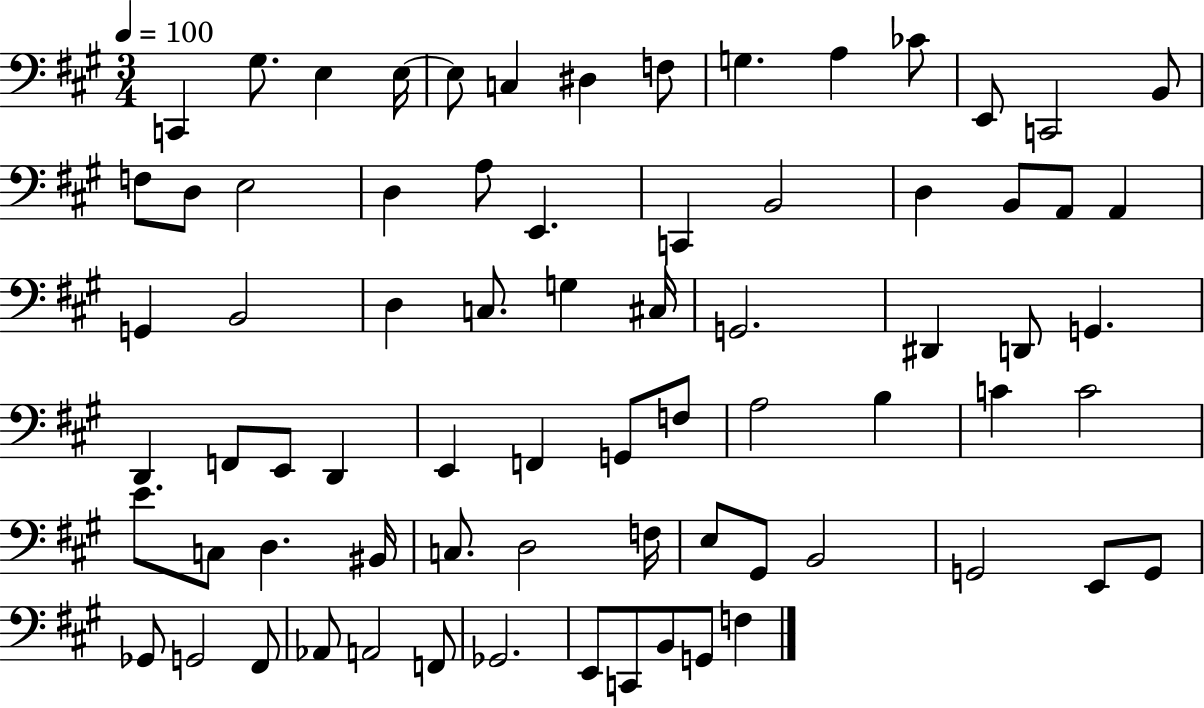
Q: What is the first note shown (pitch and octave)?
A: C2